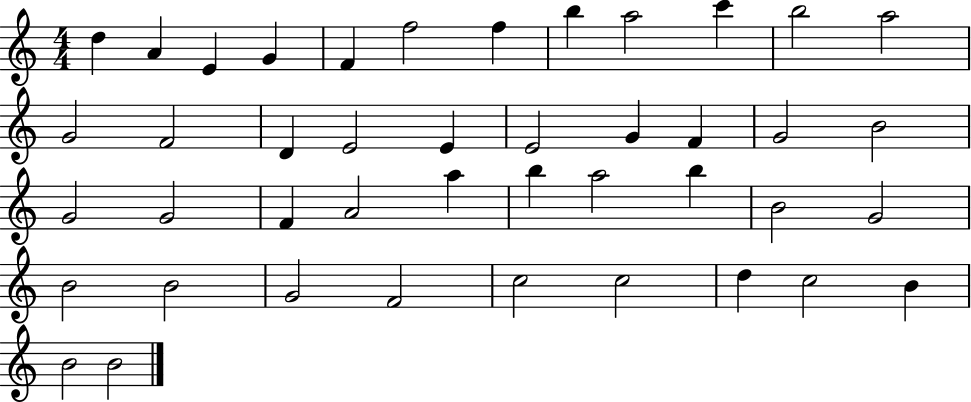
X:1
T:
M:4/4
L:1/8
K:C
d2 A2 E2 G2 | F2 f4 f2 | b2 a4 c'2 | b4 a4 |
G4 F4 | D2 E4 E2 | E4 G2 F2 | G4 B4 |
G4 G4 | F2 A4 a2 | b2 a4 b2 | B4 G4 |
B4 B4 | G4 F4 | c4 c4 | d2 c4 B2 |
B4 B4 |]